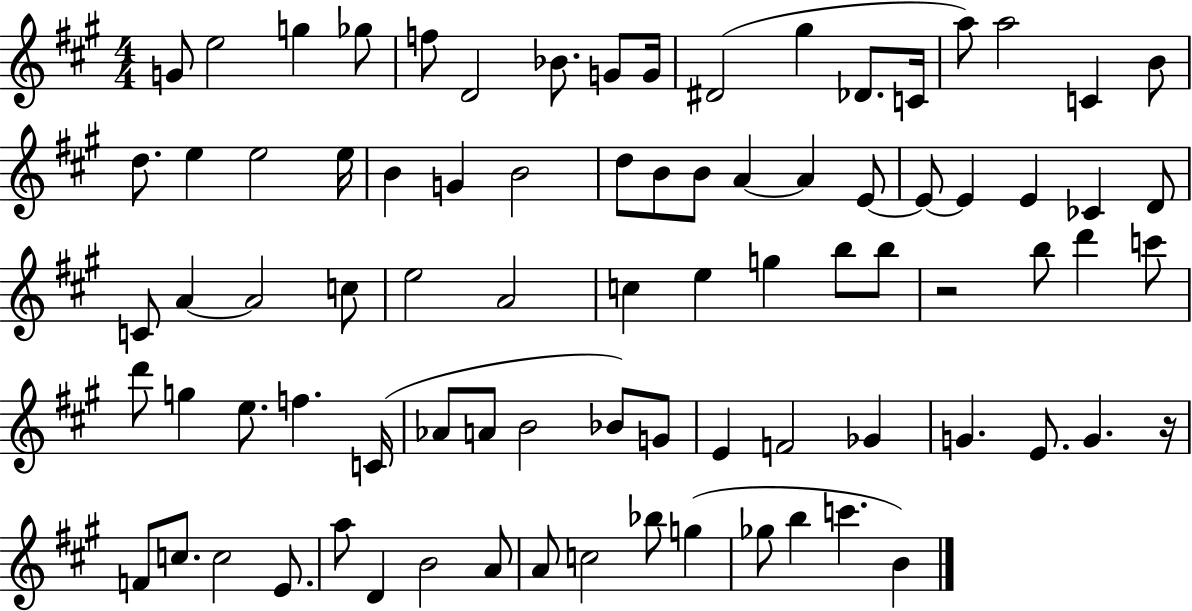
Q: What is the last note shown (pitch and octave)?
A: B4